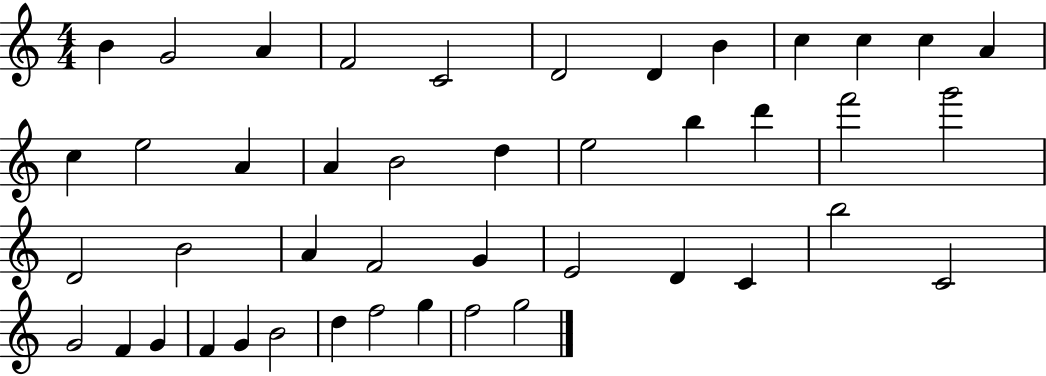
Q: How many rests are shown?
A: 0